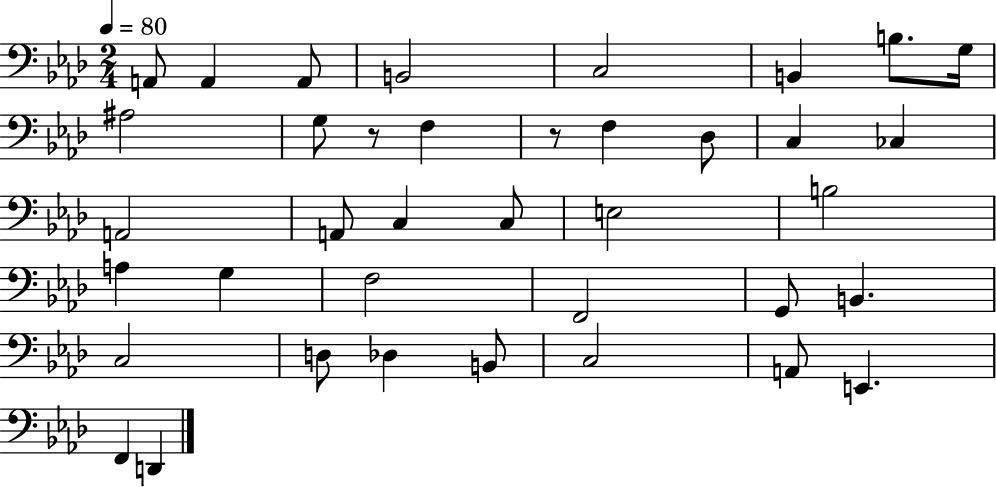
{
  \clef bass
  \numericTimeSignature
  \time 2/4
  \key aes \major
  \tempo 4 = 80
  a,8 a,4 a,8 | b,2 | c2 | b,4 b8. g16 | \break ais2 | g8 r8 f4 | r8 f4 des8 | c4 ces4 | \break a,2 | a,8 c4 c8 | e2 | b2 | \break a4 g4 | f2 | f,2 | g,8 b,4. | \break c2 | d8 des4 b,8 | c2 | a,8 e,4. | \break f,4 d,4 | \bar "|."
}